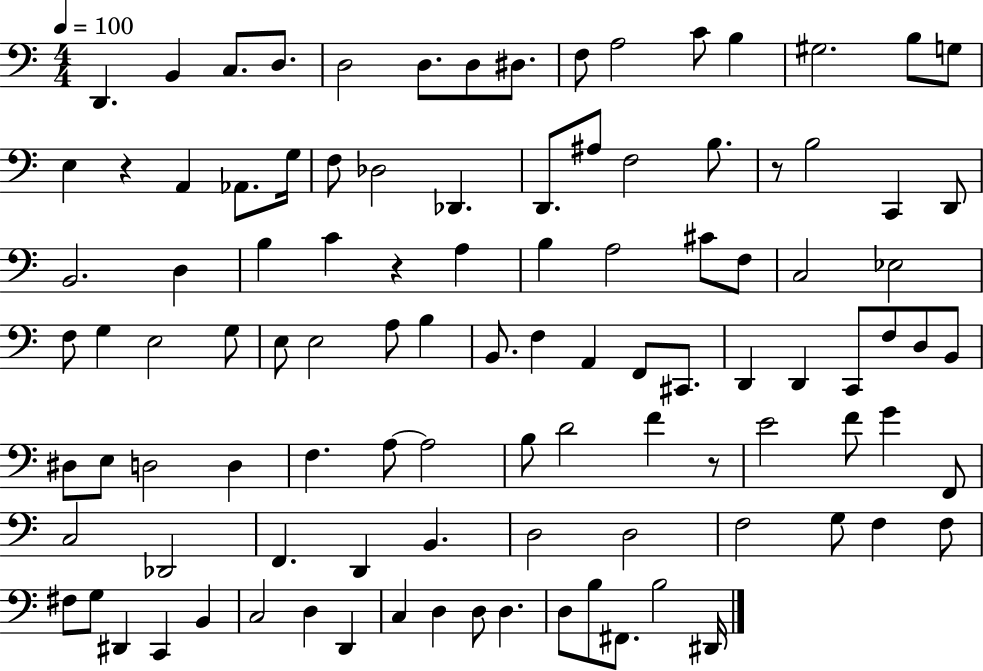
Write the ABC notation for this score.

X:1
T:
M:4/4
L:1/8
Q:1/4=100
K:C clef=bass
D,,3 B,,2 C,3/2 D,3/2 | D,4 D,3/2 D, ^D,3/2 | F, A,4 C B,2 | ^G,6 B, =G, |
E,2 z2 A,,2 _A,,3/2 G,/2 | F, _D,4 _D,,3 | D,,3/2 ^A, F,4 B,3/2 | z B,4 C,,2 D,, |
B,,6 D,2 | B,2 C2 z2 A,2 | B,2 A,4 ^C F, | C,4 _E,4 |
F, G,2 E,4 G, | E, E,4 A, B,2 | B,,3/2 F,2 A,,2 F,, ^C,,3/2 | D,,2 D,,2 C,, F, D, B,, |
^D, E, =D,4 =D,2 | F,3 A,- A,4 | B, D4 F2 z | E4 F G2 F,, |
C,4 _D,,4 | F,,3 D,,2 B,,3 | D,4 D,4 | F,4 G, F,2 F, |
^F, G, ^D,,2 C,,2 B,,2 | C,4 D,2 D,,2 | C,2 D,2 D, D,3 | D, B, ^F,,3/2 B,4 ^D,,/2 |]